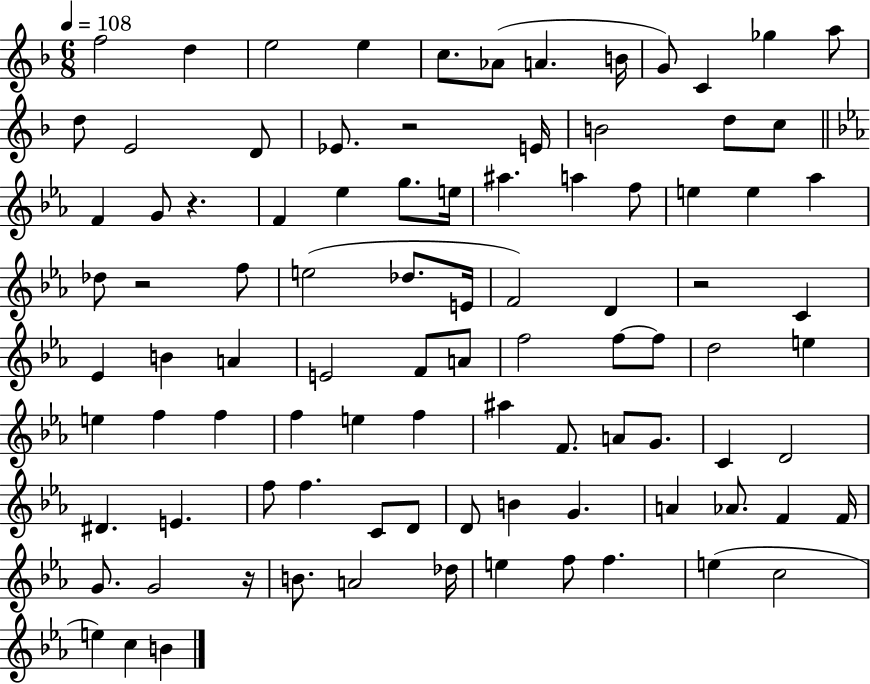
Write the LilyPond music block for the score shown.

{
  \clef treble
  \numericTimeSignature
  \time 6/8
  \key f \major
  \tempo 4 = 108
  f''2 d''4 | e''2 e''4 | c''8. aes'8( a'4. b'16 | g'8) c'4 ges''4 a''8 | \break d''8 e'2 d'8 | ees'8. r2 e'16 | b'2 d''8 c''8 | \bar "||" \break \key ees \major f'4 g'8 r4. | f'4 ees''4 g''8. e''16 | ais''4. a''4 f''8 | e''4 e''4 aes''4 | \break des''8 r2 f''8 | e''2( des''8. e'16 | f'2) d'4 | r2 c'4 | \break ees'4 b'4 a'4 | e'2 f'8 a'8 | f''2 f''8~ f''8 | d''2 e''4 | \break e''4 f''4 f''4 | f''4 e''4 f''4 | ais''4 f'8. a'8 g'8. | c'4 d'2 | \break dis'4. e'4. | f''8 f''4. c'8 d'8 | d'8 b'4 g'4. | a'4 aes'8. f'4 f'16 | \break g'8. g'2 r16 | b'8. a'2 des''16 | e''4 f''8 f''4. | e''4( c''2 | \break e''4) c''4 b'4 | \bar "|."
}